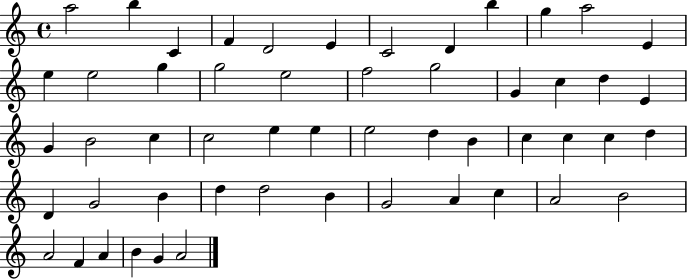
A5/h B5/q C4/q F4/q D4/h E4/q C4/h D4/q B5/q G5/q A5/h E4/q E5/q E5/h G5/q G5/h E5/h F5/h G5/h G4/q C5/q D5/q E4/q G4/q B4/h C5/q C5/h E5/q E5/q E5/h D5/q B4/q C5/q C5/q C5/q D5/q D4/q G4/h B4/q D5/q D5/h B4/q G4/h A4/q C5/q A4/h B4/h A4/h F4/q A4/q B4/q G4/q A4/h